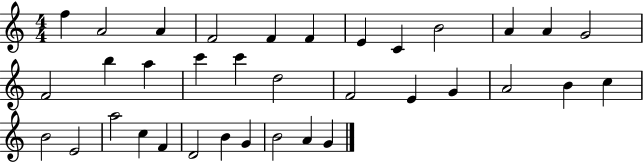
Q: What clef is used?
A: treble